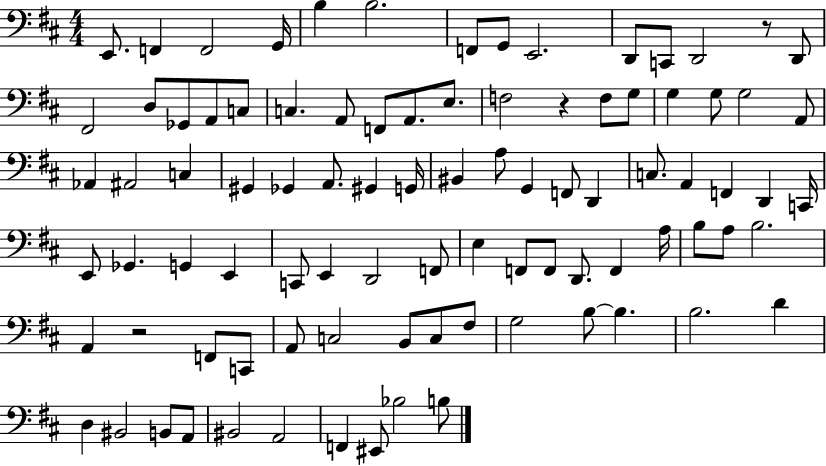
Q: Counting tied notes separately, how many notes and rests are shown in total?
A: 91